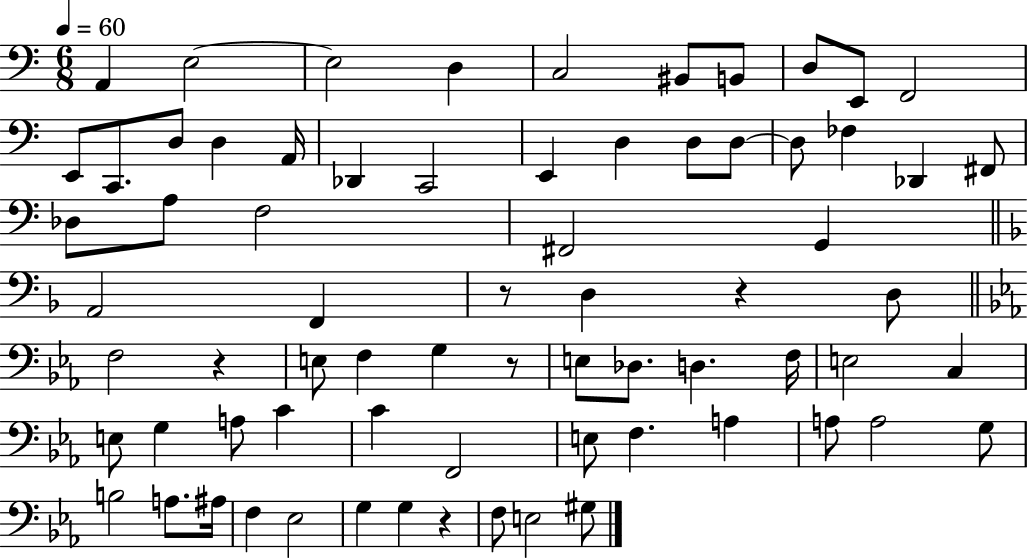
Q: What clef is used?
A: bass